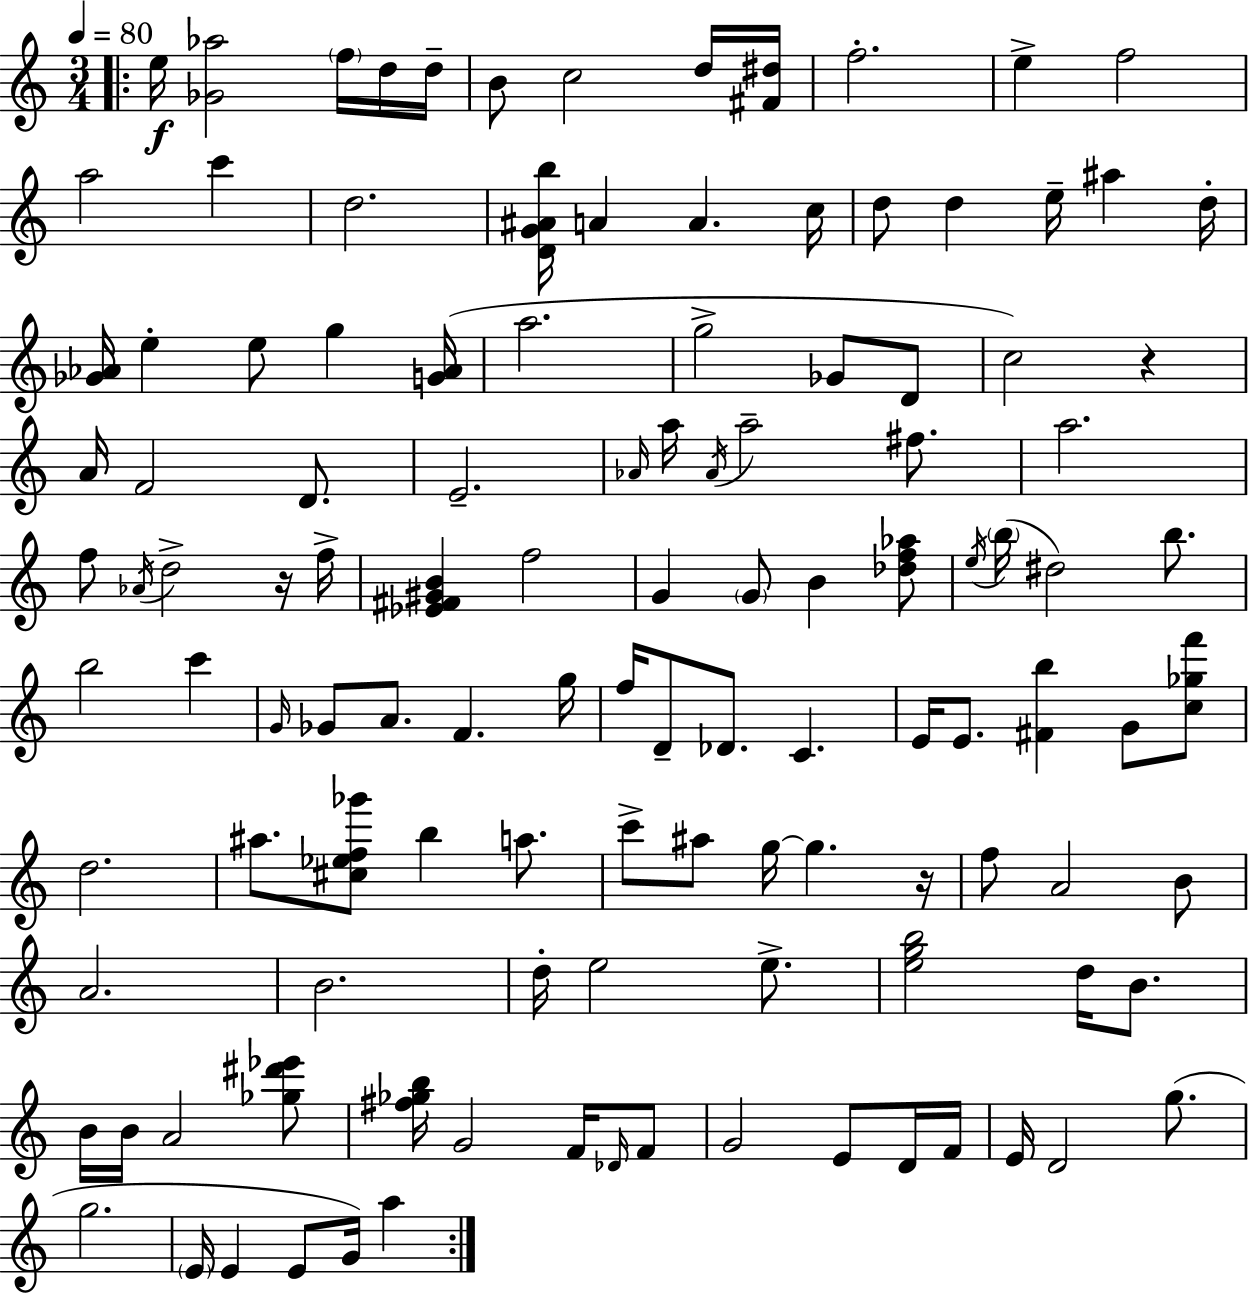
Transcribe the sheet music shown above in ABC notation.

X:1
T:
M:3/4
L:1/8
Q:1/4=80
K:C
|: !f!e/2 [_G_a]4 f/2 d/2 !tenuto!d/2 | B c4 d/2 [^F^d]/2 | .f6 | !accent!e2 f4 |
a4 c'2 | d6 | [DG^Ab]/2 =A2 =A3 c/2 | d d2 !tenuto!e/2 ^a2 .d/2 |
[_G_A]/2 .e2 e =g2 ([=G_A]/2 | a6 | !accent!g4 _G D | c4) z2 |
A/2 F4 D3/2 | !tenuto!E6 | {_A/2} =a/2 {/_A/2} !tenuto!=a4 ^f3/2 | a6 |
f {/_A/2} !accent!d4 z/2 !accent!f/2 | [_E^F^GB]2 =f4 | G2 G B2 [_df_a] | {/e/2} (b/2 ^d4) b3/2 |
b4 c'2 | {G/2} _G A3/2 F3 =g/2 | f/2 !tenuto!D _D3/2 C3 | E/2 E3/2 [^Fb]2 G [c_g=f'] |
d6 | ^a3/2 [^c_ef_g'] b2 =a3/2 | !accent!c' ^a g/2- g3 z/2 | f A4 B |
A6 | B6 | .d/2 e4 !accent!e3/2 | [egb]4 d/2 B3/2 |
B/2 B/2 A4 [_g^d'_e'] | [^f_gb]/2 =G4 =F/2 {_D/2} =F | G4 E D/2 F/2 | E/2 D4 (g3/2 |
g6 | E/2 E2 E G/2) a2 :|